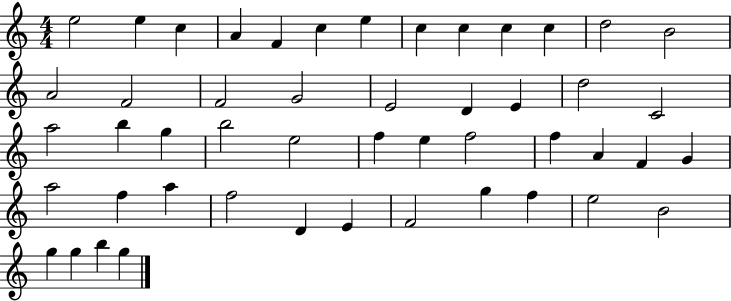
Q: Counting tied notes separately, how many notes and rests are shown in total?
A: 49